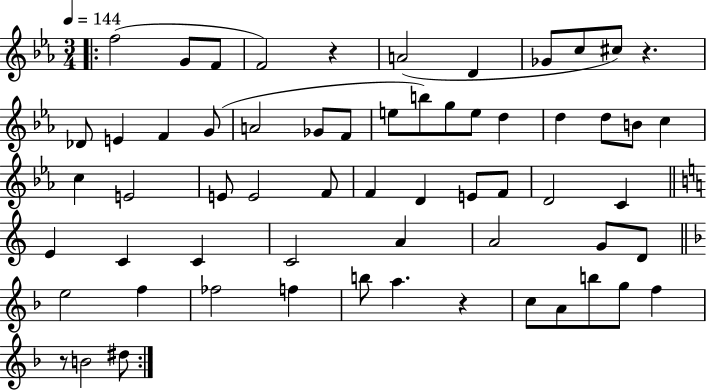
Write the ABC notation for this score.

X:1
T:
M:3/4
L:1/8
Q:1/4=144
K:Eb
|: (f4 G F | F4) z2 | (=A4 D2 | _G c ^c) z3 |
_D =E2 F2 (G | =A4 _G F | =e =b) g =e d2 | d2 d =B c2 |
c2 =E4 | =E =E4 F | F2 D2 =E F | D4 C2 ||
K:Am
E2 C2 C2 | C4 A2 | A4 G D ||
K:F
e4 f2 | _f4 =f2 | =b a3 z2 | c A =b g f2 |
z =B4 ^d :|